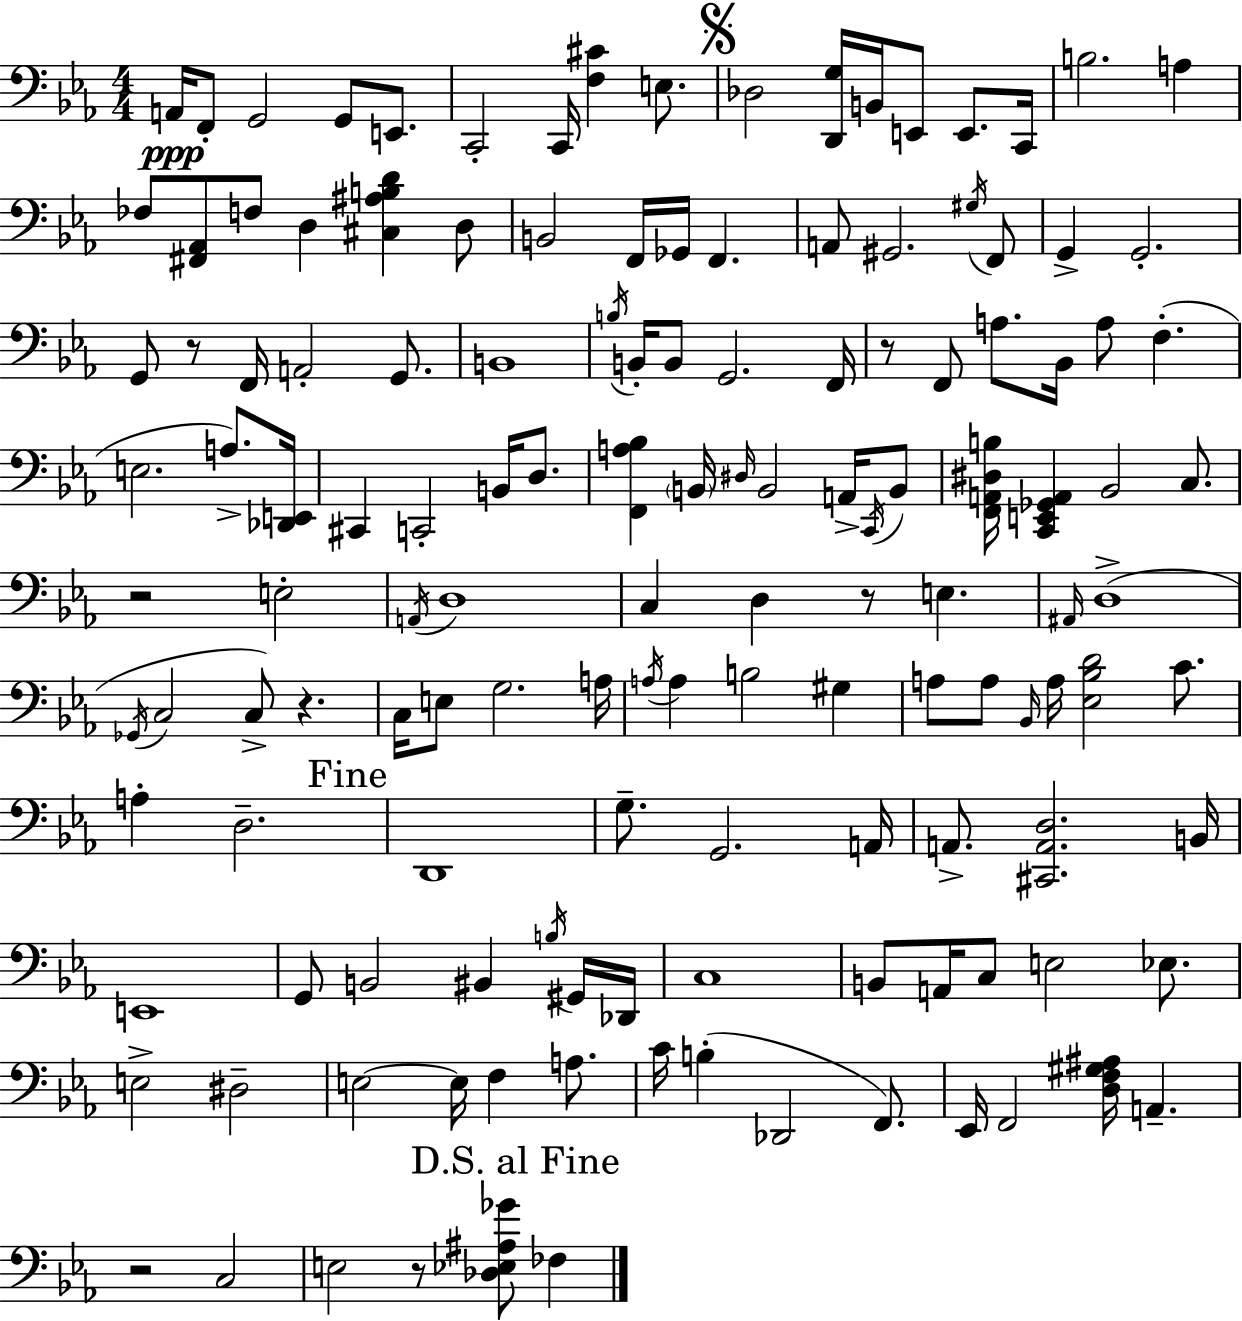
X:1
T:
M:4/4
L:1/8
K:Cm clef=bass
!ppp!=A,,/2 .F,, G,,4 G,, =E,,3/2 | .C,,4 C,,/2 [F,^C]2 =E,3/2 !segno!| _D,4 [=D,,G,]/2 =B,,/2 =E,, =E,,3/2 C,,/2 | =B,6 =A,2 |
_F, [^F,,A,,] =F, D,2 [^C,^A,=B,D]2 D, | =B,,4 F,,/2 _G,,/2 F,,3 | =A,, ^G,,6 {/^G,/2} F,, | !accent!G,,2 .G,,6 |
G,, z F,,/2 .=A,,4 G,,3/2 | =B,,8 | {/=B,/2} .=B,,/2 =B,, G,,6 F,,/2 | z F,, =A,3/2 B,,/2 =A, (.F,3 |
=E,6 !accent!=A,3/2) [_D,,=E,,]/2 | ^C,,2 .=C,,4 =B,,/2 D,3/2 | [F,,=A,B,]2 =B,,/2 {^D,/2} =B,,4 !accent!=A,,/2 {/C,,/2} =B,, | [F,,=A,,^D,=B,]/2 [C,,=E,,_G,,=A,,]2 _B,,4 C,3/2 |
z4 .=E,4 | {/=A,,/2} D,8 | C,2 D,2 z =E,3 | {^A,,/2} (!accent!D,8 |
{/_G,,/2} C,4 !accent!C,) z3 | C,/2 =E, G,6 =A,/2 | {/=A,/2} =A,2 =B,4 ^G,2 | =A, =A, {B,,/2} =A,/2 [E,B,D]4 C3/2 |
.=A,2 !tenuto!D,6 "^Fine"| D,,8 | !tenuto!G,3/2 G,,6 =A,,/2 | !accent!=A,,3/2 [^C,,=A,,D,]6 =B,,/2 |
=E,,8 | G,, =B,,4 ^B,,2 {/=B,/2} ^G,,/2 _D,,/2 | C,8 | =B,, =A,,/2 C, =E,4 _E,3/2 |
!accent!=E,4 !tenuto!^D,4 | =E,4- =E,/2 F,2 =A,3/2 | C/2 (.=B,2 _D,,4 F,,3/2) | E,,/2 F,,4 [D,F,^G,^A,]/2 !tenuto!=A,,3 |
z4 C,4 | =E,4 z [_D,_E,^A,_G] _F,2 "^D.S. al Fine"|]